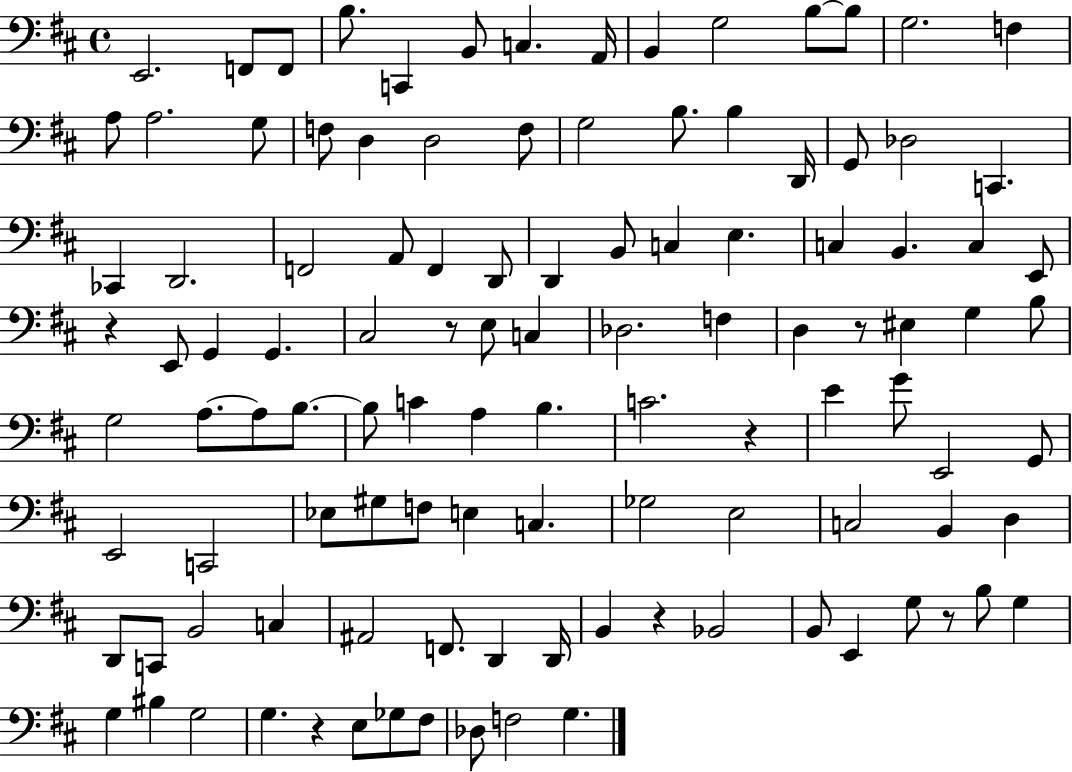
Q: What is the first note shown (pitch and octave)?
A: E2